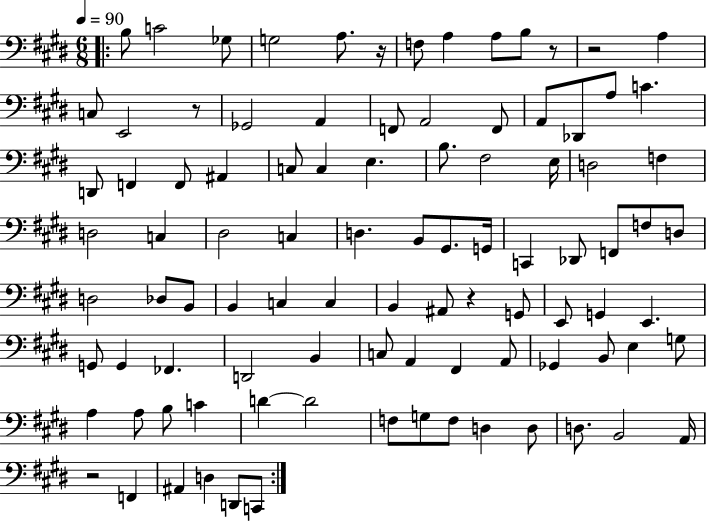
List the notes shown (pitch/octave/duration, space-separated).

B3/e C4/h Gb3/e G3/h A3/e. R/s F3/e A3/q A3/e B3/e R/e R/h A3/q C3/e E2/h R/e Gb2/h A2/q F2/e A2/h F2/e A2/e Db2/e A3/e C4/q. D2/e F2/q F2/e A#2/q C3/e C3/q E3/q. B3/e. F#3/h E3/s D3/h F3/q D3/h C3/q D#3/h C3/q D3/q. B2/e G#2/e. G2/s C2/q Db2/e F2/e F3/e D3/e D3/h Db3/e B2/e B2/q C3/q C3/q B2/q A#2/e R/q G2/e E2/e G2/q E2/q. G2/e G2/q Fb2/q. D2/h B2/q C3/e A2/q F#2/q A2/e Gb2/q B2/e E3/q G3/e A3/q A3/e B3/e C4/q D4/q D4/h F3/e G3/e F3/e D3/q D3/e D3/e. B2/h A2/s R/h F2/q A#2/q D3/q D2/e C2/e